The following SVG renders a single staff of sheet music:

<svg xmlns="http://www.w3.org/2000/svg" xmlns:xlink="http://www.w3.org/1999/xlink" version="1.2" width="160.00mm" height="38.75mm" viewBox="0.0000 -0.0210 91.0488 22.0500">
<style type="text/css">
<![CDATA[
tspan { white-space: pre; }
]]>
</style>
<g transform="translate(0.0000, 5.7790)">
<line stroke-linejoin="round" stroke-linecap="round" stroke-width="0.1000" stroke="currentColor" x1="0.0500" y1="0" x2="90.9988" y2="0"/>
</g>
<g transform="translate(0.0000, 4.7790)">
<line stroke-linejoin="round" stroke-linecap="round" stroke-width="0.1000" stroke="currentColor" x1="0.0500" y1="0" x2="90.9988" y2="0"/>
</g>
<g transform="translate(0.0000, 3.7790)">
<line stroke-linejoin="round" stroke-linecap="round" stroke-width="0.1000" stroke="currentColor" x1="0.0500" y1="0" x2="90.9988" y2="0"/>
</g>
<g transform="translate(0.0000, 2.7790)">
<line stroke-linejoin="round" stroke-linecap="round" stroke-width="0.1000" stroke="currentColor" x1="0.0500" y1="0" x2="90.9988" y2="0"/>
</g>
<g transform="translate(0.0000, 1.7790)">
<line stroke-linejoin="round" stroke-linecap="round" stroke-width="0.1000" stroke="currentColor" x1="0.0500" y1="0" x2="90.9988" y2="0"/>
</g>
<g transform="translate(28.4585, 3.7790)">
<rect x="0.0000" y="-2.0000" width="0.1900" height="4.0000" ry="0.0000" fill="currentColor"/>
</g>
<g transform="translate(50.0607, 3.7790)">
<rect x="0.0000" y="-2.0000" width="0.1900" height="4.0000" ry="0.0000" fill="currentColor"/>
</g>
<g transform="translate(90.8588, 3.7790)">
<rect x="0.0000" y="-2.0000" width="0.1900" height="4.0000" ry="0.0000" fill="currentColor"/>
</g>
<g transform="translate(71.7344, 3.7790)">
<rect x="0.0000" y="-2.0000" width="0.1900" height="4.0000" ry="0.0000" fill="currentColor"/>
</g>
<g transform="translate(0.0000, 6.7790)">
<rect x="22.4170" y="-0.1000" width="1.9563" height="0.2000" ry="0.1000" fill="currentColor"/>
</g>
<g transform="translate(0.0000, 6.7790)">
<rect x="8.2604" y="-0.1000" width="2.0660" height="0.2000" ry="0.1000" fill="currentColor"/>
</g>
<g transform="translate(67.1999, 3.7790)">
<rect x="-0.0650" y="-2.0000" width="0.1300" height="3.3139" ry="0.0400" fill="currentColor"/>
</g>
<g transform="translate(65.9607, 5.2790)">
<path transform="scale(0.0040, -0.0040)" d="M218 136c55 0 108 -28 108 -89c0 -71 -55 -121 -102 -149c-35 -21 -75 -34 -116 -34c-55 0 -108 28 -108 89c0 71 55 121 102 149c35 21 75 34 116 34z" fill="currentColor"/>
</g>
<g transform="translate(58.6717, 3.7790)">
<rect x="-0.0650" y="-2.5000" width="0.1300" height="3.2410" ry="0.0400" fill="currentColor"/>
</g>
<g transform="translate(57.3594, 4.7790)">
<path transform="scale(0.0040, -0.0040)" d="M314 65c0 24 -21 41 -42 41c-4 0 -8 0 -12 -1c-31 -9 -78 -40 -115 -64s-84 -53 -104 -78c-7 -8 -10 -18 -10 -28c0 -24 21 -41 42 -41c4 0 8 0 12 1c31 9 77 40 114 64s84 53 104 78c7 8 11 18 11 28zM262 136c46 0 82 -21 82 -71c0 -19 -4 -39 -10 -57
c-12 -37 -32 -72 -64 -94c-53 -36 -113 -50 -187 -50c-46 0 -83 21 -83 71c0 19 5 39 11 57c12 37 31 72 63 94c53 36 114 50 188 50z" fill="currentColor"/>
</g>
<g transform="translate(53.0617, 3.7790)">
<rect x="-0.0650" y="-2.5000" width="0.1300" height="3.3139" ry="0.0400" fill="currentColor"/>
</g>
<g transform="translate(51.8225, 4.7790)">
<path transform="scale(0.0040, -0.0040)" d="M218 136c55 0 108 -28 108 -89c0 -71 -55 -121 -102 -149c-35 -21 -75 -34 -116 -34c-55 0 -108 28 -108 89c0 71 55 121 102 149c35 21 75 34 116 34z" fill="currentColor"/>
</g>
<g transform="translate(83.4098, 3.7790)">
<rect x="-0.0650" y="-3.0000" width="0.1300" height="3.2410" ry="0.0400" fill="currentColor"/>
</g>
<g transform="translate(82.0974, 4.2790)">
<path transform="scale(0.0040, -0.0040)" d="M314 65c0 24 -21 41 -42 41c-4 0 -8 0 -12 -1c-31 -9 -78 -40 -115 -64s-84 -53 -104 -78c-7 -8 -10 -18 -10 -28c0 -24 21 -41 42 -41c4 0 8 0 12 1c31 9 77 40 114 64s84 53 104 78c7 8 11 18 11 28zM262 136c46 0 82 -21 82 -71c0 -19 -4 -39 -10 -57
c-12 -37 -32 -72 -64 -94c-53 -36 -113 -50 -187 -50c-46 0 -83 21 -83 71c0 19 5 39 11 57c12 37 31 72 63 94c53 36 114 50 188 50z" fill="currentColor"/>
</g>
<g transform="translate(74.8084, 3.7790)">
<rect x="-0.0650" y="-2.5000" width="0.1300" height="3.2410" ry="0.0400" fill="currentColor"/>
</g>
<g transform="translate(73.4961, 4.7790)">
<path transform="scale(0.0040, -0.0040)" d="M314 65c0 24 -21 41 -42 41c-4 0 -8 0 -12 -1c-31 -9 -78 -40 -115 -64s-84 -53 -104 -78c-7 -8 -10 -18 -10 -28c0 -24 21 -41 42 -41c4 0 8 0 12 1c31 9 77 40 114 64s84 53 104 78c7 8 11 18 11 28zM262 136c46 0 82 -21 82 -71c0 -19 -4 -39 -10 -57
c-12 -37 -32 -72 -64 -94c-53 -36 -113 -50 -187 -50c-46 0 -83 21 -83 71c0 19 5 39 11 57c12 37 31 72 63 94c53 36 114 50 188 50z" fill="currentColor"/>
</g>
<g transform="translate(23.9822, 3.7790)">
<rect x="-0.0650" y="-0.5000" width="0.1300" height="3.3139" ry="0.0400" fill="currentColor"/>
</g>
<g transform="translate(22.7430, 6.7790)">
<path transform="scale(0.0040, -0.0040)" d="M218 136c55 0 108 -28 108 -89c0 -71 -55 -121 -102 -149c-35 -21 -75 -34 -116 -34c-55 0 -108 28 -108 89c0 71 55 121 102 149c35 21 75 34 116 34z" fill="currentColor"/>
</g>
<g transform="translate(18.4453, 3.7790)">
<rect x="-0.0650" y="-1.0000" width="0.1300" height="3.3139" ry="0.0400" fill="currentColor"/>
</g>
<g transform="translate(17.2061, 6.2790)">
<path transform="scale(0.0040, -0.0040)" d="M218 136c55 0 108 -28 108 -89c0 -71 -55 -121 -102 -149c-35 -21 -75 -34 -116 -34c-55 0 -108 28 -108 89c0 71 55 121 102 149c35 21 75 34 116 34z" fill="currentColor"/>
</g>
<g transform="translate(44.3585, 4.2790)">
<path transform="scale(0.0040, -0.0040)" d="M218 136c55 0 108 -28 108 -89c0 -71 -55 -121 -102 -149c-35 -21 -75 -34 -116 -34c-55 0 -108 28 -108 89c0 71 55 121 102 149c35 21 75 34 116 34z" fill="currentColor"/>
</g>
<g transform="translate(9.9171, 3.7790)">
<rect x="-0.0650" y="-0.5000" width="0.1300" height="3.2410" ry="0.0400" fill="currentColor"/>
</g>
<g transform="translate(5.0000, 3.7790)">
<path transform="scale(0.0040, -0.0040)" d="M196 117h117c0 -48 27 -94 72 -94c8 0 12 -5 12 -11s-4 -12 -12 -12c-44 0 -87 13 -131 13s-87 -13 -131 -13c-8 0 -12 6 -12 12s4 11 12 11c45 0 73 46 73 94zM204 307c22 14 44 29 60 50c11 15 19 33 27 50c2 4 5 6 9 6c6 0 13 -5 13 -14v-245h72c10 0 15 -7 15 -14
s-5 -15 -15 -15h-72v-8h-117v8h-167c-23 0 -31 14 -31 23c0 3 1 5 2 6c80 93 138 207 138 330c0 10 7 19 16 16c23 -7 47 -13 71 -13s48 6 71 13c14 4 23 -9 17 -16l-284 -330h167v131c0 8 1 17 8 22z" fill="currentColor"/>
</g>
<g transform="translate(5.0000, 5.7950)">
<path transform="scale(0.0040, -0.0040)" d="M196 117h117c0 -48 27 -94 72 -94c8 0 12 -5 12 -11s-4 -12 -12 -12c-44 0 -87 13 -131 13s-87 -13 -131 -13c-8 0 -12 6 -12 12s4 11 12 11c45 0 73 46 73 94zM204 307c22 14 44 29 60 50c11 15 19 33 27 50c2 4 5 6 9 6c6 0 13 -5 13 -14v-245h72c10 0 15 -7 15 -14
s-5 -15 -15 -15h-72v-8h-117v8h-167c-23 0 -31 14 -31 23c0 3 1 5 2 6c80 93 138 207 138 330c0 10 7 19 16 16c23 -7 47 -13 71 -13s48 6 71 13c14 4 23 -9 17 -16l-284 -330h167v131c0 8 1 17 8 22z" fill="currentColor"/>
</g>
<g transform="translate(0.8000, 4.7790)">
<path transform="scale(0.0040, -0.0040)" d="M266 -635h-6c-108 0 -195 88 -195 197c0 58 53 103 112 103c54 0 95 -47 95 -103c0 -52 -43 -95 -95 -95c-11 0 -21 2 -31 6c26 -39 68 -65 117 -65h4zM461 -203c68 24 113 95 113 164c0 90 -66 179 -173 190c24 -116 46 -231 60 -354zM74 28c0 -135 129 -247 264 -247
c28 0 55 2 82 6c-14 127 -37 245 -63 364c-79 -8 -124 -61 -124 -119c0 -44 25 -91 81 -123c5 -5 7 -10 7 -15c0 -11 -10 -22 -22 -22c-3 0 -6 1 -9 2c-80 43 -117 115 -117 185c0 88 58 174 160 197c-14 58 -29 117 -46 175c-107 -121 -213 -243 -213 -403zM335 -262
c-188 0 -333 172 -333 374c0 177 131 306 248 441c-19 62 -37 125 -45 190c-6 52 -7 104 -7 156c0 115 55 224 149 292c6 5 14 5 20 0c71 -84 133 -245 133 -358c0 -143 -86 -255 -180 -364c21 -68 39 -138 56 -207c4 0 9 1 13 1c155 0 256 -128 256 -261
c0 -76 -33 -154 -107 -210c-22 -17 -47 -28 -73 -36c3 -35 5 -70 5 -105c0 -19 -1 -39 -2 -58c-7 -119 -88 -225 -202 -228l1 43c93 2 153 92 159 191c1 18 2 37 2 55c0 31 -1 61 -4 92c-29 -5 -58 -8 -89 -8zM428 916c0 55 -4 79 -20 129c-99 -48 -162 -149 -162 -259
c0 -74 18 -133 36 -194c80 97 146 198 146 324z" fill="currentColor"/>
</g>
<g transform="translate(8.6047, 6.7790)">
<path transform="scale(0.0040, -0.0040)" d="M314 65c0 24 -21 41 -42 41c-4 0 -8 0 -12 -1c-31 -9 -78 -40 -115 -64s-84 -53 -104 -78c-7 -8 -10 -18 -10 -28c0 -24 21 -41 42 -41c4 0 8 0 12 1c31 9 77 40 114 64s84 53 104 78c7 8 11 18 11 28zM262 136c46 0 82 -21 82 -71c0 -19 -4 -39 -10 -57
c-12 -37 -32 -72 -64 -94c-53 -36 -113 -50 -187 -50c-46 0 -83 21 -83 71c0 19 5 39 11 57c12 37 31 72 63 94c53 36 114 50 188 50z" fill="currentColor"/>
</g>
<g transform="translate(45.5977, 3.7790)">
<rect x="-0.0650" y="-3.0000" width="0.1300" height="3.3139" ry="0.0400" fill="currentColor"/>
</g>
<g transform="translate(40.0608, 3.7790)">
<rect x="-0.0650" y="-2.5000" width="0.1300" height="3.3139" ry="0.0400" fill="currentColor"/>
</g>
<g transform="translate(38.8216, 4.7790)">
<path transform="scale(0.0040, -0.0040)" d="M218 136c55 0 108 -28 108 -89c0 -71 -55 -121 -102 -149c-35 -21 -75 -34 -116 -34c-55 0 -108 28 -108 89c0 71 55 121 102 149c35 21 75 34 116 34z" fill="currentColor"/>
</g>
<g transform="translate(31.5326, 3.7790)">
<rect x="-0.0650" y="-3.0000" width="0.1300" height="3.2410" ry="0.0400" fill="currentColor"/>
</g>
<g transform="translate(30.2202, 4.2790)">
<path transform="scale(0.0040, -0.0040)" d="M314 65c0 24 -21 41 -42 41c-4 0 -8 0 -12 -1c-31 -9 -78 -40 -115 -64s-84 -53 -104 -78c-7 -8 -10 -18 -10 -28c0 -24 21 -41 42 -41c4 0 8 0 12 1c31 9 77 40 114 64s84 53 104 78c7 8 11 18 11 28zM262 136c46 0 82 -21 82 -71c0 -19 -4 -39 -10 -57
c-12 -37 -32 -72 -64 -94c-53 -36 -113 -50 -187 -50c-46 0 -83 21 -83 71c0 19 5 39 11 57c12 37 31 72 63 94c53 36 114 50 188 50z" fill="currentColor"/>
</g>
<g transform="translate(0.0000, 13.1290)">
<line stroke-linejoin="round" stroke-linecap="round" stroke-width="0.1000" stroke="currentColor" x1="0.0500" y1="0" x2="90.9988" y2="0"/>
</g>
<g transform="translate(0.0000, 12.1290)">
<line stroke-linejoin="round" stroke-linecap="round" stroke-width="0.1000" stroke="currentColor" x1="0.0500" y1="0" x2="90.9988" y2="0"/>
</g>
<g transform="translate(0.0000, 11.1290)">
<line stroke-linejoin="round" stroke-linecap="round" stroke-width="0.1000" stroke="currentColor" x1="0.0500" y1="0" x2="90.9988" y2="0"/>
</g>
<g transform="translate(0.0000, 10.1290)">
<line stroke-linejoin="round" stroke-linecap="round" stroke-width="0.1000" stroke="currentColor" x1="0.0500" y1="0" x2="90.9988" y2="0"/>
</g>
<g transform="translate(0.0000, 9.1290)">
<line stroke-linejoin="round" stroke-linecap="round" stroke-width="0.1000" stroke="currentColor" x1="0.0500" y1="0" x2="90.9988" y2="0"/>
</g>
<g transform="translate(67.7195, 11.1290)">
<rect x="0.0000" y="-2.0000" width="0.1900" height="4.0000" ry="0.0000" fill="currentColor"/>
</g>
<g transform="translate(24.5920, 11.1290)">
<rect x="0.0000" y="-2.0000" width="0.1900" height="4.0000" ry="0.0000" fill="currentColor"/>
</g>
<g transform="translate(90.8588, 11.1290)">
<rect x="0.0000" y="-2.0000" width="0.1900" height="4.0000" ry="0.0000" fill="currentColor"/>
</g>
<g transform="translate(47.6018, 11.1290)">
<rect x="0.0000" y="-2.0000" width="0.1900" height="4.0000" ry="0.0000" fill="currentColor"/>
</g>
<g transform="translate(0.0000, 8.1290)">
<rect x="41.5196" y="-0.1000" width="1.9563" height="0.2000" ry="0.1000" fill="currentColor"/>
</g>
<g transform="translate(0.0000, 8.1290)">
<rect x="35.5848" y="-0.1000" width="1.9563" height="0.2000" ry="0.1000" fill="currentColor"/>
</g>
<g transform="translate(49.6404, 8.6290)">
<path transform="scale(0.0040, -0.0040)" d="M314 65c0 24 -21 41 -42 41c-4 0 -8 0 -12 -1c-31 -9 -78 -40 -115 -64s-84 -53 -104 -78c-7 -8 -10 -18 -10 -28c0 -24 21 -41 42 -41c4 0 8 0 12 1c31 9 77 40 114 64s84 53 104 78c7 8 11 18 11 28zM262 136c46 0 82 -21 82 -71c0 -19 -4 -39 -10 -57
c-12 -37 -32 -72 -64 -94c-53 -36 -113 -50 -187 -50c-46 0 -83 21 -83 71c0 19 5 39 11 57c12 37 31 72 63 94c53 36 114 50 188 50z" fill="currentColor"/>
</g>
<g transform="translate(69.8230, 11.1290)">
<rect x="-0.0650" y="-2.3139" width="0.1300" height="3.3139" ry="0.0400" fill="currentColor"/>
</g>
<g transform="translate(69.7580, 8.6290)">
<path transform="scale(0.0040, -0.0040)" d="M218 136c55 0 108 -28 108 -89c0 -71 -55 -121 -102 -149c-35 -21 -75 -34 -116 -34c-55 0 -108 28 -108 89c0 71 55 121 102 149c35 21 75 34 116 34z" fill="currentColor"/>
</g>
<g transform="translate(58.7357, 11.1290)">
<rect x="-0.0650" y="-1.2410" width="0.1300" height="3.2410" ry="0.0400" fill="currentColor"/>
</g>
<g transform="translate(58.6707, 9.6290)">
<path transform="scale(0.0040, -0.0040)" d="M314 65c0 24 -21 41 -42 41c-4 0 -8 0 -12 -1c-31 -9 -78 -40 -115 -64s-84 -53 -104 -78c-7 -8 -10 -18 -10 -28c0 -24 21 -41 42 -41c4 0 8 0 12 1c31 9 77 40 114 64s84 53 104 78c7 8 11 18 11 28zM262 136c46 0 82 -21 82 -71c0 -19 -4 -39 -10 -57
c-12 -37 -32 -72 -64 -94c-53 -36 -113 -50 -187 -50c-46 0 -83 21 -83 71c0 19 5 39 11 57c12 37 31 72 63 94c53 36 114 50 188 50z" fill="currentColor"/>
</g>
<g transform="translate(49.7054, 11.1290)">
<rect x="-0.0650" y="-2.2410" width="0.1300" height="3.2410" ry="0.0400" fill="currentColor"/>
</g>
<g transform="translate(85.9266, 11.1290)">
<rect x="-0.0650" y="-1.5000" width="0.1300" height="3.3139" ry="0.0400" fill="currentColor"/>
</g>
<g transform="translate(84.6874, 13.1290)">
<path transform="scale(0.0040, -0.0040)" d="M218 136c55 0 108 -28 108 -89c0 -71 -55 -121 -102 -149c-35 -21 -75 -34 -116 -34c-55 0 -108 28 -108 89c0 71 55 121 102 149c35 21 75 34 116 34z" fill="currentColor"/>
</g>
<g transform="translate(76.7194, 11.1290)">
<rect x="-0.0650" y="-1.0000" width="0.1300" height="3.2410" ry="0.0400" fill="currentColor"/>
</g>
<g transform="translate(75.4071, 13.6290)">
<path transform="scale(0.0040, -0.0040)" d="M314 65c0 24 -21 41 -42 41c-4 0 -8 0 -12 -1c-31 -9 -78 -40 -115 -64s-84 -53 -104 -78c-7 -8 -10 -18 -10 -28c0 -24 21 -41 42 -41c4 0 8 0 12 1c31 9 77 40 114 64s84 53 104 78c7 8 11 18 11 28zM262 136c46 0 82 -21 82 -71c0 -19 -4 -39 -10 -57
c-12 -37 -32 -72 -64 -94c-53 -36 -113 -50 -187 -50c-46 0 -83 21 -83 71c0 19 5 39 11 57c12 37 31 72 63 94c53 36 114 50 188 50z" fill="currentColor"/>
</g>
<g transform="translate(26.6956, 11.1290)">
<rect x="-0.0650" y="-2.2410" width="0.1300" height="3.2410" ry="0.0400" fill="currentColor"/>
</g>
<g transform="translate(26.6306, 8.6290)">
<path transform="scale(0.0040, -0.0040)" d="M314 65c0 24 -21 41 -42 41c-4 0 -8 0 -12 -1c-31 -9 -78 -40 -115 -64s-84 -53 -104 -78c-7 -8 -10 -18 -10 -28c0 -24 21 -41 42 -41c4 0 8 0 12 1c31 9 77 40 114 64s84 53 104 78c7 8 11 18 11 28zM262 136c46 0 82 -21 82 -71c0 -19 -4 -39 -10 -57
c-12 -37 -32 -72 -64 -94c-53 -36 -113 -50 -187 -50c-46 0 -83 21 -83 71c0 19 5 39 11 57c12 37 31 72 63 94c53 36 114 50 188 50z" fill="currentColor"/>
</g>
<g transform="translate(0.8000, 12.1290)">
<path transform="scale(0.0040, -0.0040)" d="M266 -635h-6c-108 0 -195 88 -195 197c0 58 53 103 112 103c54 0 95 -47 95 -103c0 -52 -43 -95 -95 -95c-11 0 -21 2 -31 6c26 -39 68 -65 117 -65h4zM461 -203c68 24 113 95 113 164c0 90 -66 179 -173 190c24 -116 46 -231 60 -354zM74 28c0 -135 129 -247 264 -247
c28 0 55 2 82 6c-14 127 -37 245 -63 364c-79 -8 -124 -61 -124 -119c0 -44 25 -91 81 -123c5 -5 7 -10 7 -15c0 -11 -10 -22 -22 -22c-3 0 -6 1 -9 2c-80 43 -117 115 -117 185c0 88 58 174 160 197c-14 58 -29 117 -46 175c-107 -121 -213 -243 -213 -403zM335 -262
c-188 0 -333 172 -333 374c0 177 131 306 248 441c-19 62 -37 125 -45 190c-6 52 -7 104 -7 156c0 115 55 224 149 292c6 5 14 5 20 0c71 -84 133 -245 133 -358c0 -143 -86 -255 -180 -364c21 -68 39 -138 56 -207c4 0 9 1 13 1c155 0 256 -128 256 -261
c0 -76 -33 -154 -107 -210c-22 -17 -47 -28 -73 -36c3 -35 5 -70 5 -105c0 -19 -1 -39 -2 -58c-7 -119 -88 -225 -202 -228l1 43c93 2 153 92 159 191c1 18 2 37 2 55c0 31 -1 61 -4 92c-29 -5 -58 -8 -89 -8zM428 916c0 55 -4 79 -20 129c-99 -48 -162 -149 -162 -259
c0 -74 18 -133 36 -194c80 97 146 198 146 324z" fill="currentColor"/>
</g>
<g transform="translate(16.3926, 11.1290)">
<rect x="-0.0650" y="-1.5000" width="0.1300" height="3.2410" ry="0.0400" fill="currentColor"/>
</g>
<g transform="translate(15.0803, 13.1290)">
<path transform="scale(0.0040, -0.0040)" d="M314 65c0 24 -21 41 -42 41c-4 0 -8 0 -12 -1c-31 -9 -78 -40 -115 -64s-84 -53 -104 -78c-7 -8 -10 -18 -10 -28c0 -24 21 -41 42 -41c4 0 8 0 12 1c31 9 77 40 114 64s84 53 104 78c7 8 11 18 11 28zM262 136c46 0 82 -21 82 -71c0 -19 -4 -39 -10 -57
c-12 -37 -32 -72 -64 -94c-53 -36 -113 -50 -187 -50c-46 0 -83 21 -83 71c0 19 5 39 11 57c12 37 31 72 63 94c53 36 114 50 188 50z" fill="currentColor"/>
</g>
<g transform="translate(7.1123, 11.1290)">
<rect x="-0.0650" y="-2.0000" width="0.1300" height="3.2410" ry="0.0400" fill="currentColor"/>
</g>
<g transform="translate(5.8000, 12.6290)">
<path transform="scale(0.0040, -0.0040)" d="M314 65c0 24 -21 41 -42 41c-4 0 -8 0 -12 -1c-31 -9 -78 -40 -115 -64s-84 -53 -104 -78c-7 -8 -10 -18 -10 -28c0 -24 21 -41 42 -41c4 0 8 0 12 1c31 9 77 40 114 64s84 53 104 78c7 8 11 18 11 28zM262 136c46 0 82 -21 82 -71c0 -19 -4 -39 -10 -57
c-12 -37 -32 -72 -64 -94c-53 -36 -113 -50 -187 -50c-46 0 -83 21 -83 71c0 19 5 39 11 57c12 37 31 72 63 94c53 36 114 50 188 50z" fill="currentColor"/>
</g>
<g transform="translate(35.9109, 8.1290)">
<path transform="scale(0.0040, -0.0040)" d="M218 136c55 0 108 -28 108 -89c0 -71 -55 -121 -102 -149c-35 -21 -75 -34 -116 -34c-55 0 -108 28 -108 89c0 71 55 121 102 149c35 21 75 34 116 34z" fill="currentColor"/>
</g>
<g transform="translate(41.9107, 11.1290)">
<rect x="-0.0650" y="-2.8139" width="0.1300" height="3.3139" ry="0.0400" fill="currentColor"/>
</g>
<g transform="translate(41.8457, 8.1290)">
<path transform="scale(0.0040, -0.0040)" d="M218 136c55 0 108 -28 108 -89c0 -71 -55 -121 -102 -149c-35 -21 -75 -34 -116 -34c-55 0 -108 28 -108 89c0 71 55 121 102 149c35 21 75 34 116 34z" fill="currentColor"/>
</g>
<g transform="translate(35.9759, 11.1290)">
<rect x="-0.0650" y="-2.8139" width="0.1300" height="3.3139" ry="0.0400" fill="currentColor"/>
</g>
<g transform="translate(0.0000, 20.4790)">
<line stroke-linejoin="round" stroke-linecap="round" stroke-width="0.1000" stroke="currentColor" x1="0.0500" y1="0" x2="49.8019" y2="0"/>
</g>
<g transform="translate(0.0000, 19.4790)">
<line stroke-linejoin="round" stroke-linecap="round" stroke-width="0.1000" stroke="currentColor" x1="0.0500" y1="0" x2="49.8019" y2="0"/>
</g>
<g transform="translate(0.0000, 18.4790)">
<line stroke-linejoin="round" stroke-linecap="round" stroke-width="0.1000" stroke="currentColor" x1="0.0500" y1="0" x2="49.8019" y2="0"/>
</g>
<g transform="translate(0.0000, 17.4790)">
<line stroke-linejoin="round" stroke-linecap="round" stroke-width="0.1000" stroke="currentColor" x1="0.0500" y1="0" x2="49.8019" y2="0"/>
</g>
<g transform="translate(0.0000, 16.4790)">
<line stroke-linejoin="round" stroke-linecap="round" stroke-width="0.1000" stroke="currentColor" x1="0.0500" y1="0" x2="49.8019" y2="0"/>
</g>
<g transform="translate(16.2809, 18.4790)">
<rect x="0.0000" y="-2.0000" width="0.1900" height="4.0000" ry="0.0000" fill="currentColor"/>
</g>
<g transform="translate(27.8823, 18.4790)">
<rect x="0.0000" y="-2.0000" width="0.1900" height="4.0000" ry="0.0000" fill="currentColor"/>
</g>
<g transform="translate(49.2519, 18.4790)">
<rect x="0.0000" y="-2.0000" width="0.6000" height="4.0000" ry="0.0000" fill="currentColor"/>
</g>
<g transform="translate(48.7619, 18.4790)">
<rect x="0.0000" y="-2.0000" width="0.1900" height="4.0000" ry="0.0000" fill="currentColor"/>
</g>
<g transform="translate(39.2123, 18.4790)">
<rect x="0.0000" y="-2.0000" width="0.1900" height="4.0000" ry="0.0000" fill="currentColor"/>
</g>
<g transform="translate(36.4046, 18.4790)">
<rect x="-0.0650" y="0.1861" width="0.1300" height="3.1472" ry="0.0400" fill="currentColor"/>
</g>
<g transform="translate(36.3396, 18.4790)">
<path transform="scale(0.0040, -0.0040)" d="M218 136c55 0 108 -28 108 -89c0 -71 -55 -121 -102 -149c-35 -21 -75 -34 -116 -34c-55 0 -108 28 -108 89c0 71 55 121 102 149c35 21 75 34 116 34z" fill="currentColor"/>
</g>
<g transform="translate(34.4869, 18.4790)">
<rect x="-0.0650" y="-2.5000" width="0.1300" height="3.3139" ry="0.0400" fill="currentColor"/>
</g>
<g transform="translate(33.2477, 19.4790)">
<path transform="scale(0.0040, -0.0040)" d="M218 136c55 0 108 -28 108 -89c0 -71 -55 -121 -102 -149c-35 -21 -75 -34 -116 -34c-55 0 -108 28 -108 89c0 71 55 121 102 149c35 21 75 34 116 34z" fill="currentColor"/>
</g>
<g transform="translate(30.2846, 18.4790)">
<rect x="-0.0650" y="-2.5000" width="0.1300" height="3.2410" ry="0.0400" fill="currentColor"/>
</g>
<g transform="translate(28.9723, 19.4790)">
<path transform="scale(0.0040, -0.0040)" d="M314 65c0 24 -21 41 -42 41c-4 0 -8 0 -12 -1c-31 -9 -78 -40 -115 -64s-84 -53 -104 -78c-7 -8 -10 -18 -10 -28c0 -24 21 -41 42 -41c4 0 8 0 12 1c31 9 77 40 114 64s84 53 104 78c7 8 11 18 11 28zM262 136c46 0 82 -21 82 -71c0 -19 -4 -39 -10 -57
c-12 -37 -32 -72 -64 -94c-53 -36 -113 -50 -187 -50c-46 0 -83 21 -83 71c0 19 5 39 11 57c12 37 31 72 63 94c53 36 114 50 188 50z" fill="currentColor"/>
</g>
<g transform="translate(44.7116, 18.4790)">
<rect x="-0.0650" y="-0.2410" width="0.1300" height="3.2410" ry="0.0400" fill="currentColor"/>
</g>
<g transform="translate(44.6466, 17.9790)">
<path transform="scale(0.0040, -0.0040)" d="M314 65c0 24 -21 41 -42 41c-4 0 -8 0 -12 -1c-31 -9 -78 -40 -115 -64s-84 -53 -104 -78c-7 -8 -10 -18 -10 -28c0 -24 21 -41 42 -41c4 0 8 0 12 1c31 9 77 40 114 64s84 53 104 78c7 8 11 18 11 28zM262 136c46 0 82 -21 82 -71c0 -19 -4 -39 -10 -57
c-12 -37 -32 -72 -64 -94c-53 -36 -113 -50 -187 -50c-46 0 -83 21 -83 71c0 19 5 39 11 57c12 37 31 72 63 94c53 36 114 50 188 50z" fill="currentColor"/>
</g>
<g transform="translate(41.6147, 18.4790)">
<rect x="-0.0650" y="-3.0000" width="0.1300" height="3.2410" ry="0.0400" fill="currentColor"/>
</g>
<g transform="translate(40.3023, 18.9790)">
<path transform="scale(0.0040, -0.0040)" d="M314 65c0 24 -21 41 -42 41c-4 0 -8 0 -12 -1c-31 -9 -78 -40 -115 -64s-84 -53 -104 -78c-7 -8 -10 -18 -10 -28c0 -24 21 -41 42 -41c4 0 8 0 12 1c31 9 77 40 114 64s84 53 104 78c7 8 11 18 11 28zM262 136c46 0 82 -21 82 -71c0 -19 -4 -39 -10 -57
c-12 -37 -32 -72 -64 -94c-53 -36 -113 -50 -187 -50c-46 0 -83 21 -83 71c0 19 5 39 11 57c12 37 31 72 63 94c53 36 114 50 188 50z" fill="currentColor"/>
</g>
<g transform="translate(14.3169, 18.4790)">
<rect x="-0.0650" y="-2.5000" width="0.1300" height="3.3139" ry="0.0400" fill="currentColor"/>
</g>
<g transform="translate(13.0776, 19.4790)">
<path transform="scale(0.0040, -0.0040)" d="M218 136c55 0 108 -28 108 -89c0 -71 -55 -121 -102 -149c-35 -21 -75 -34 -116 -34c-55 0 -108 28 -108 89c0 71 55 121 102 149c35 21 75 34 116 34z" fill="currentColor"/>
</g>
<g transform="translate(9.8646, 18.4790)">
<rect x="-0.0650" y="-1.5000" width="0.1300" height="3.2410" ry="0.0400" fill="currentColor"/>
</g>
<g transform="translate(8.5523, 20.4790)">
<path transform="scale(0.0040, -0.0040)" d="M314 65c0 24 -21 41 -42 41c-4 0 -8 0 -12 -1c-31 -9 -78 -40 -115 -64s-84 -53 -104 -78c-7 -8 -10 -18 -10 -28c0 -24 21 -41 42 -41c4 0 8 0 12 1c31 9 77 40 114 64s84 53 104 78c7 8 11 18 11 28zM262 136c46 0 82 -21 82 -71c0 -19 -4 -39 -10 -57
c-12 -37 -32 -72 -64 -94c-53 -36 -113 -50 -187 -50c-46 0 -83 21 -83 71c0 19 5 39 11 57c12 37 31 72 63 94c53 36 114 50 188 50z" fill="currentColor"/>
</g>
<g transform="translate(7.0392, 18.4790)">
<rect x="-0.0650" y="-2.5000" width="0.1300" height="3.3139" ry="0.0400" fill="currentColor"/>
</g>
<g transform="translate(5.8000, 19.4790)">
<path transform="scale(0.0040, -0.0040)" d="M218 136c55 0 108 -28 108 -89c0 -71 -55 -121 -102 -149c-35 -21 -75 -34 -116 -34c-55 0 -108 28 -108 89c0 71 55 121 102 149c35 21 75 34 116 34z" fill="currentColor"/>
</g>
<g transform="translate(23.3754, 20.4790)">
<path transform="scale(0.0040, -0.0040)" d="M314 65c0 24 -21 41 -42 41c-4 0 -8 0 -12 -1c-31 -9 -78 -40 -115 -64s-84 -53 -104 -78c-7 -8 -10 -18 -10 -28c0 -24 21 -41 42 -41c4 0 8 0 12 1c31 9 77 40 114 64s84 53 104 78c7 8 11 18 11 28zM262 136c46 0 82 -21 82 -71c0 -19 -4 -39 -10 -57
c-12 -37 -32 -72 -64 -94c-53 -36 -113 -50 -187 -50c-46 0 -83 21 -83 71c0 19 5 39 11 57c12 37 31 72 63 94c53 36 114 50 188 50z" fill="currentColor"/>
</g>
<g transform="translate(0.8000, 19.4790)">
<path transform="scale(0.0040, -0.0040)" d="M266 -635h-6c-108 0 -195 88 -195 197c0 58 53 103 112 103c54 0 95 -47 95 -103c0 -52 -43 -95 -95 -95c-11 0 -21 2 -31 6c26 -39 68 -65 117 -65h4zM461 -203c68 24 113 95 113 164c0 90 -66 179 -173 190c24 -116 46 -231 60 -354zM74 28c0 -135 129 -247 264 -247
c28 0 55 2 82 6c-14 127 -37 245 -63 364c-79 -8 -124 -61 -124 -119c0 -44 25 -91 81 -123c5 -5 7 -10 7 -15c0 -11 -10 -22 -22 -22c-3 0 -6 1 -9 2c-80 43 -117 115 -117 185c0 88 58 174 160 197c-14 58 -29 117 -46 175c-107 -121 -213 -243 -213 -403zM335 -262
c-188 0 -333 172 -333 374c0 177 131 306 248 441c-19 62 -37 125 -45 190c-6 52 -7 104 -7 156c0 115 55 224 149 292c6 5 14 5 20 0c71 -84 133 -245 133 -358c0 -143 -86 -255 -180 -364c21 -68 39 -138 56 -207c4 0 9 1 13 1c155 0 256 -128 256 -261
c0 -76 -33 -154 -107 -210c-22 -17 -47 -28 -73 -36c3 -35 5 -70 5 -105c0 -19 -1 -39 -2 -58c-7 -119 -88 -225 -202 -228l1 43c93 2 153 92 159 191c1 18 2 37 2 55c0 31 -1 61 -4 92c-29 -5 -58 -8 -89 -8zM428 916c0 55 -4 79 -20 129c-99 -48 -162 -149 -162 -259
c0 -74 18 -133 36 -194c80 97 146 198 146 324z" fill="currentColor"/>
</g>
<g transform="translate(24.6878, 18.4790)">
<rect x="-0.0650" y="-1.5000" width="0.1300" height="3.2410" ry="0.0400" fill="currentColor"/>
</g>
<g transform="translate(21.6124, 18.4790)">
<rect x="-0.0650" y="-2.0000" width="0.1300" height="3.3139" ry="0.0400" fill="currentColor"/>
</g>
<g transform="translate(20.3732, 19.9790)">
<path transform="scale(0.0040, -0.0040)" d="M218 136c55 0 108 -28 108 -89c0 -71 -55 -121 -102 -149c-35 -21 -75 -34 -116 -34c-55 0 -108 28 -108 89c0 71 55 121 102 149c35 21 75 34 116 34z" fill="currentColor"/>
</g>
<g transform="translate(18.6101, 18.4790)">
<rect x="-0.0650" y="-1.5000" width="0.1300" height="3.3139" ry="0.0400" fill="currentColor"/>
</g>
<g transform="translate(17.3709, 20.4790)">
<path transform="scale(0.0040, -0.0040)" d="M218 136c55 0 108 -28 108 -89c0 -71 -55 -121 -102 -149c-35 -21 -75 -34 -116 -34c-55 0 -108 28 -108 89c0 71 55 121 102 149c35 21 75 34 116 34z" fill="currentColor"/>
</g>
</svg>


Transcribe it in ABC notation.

X:1
T:
M:4/4
L:1/8
K:C
C4 D2 C2 | A4 G2 A2 | G2 G4 F2 | G4 A4 |
F4 E4 | g4 a2 a2 | g4 e4 | g2 D4 E2 |
G2 E4 G2 | E2 F2 E4 | G4 G2 B2 | A4 c4 |]